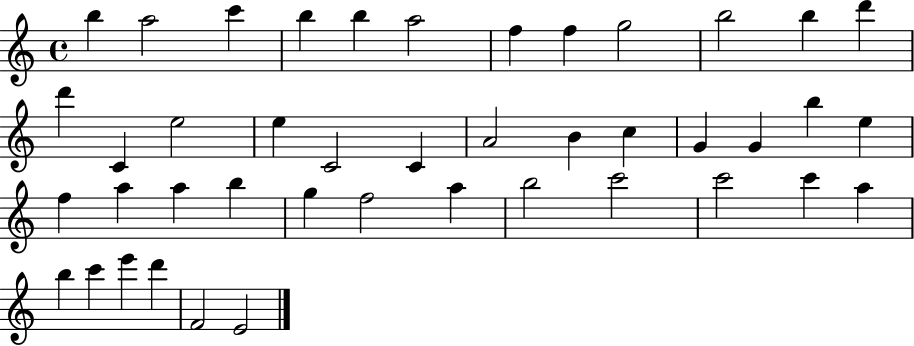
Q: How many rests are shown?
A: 0